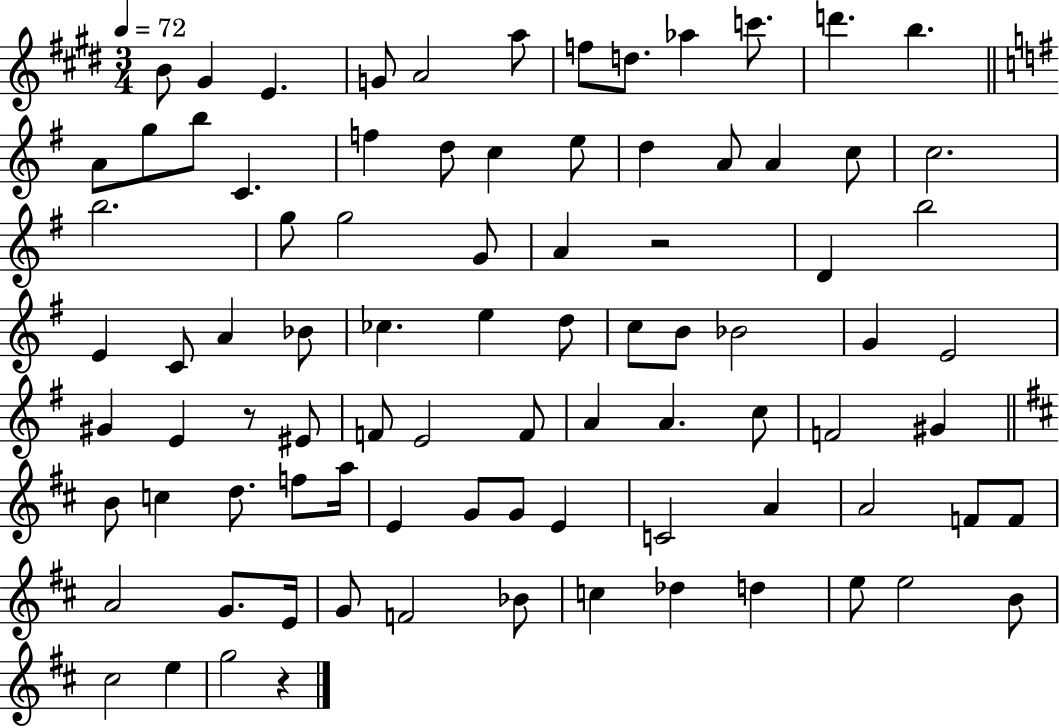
B4/e G#4/q E4/q. G4/e A4/h A5/e F5/e D5/e. Ab5/q C6/e. D6/q. B5/q. A4/e G5/e B5/e C4/q. F5/q D5/e C5/q E5/e D5/q A4/e A4/q C5/e C5/h. B5/h. G5/e G5/h G4/e A4/q R/h D4/q B5/h E4/q C4/e A4/q Bb4/e Cb5/q. E5/q D5/e C5/e B4/e Bb4/h G4/q E4/h G#4/q E4/q R/e E#4/e F4/e E4/h F4/e A4/q A4/q. C5/e F4/h G#4/q B4/e C5/q D5/e. F5/e A5/s E4/q G4/e G4/e E4/q C4/h A4/q A4/h F4/e F4/e A4/h G4/e. E4/s G4/e F4/h Bb4/e C5/q Db5/q D5/q E5/e E5/h B4/e C#5/h E5/q G5/h R/q